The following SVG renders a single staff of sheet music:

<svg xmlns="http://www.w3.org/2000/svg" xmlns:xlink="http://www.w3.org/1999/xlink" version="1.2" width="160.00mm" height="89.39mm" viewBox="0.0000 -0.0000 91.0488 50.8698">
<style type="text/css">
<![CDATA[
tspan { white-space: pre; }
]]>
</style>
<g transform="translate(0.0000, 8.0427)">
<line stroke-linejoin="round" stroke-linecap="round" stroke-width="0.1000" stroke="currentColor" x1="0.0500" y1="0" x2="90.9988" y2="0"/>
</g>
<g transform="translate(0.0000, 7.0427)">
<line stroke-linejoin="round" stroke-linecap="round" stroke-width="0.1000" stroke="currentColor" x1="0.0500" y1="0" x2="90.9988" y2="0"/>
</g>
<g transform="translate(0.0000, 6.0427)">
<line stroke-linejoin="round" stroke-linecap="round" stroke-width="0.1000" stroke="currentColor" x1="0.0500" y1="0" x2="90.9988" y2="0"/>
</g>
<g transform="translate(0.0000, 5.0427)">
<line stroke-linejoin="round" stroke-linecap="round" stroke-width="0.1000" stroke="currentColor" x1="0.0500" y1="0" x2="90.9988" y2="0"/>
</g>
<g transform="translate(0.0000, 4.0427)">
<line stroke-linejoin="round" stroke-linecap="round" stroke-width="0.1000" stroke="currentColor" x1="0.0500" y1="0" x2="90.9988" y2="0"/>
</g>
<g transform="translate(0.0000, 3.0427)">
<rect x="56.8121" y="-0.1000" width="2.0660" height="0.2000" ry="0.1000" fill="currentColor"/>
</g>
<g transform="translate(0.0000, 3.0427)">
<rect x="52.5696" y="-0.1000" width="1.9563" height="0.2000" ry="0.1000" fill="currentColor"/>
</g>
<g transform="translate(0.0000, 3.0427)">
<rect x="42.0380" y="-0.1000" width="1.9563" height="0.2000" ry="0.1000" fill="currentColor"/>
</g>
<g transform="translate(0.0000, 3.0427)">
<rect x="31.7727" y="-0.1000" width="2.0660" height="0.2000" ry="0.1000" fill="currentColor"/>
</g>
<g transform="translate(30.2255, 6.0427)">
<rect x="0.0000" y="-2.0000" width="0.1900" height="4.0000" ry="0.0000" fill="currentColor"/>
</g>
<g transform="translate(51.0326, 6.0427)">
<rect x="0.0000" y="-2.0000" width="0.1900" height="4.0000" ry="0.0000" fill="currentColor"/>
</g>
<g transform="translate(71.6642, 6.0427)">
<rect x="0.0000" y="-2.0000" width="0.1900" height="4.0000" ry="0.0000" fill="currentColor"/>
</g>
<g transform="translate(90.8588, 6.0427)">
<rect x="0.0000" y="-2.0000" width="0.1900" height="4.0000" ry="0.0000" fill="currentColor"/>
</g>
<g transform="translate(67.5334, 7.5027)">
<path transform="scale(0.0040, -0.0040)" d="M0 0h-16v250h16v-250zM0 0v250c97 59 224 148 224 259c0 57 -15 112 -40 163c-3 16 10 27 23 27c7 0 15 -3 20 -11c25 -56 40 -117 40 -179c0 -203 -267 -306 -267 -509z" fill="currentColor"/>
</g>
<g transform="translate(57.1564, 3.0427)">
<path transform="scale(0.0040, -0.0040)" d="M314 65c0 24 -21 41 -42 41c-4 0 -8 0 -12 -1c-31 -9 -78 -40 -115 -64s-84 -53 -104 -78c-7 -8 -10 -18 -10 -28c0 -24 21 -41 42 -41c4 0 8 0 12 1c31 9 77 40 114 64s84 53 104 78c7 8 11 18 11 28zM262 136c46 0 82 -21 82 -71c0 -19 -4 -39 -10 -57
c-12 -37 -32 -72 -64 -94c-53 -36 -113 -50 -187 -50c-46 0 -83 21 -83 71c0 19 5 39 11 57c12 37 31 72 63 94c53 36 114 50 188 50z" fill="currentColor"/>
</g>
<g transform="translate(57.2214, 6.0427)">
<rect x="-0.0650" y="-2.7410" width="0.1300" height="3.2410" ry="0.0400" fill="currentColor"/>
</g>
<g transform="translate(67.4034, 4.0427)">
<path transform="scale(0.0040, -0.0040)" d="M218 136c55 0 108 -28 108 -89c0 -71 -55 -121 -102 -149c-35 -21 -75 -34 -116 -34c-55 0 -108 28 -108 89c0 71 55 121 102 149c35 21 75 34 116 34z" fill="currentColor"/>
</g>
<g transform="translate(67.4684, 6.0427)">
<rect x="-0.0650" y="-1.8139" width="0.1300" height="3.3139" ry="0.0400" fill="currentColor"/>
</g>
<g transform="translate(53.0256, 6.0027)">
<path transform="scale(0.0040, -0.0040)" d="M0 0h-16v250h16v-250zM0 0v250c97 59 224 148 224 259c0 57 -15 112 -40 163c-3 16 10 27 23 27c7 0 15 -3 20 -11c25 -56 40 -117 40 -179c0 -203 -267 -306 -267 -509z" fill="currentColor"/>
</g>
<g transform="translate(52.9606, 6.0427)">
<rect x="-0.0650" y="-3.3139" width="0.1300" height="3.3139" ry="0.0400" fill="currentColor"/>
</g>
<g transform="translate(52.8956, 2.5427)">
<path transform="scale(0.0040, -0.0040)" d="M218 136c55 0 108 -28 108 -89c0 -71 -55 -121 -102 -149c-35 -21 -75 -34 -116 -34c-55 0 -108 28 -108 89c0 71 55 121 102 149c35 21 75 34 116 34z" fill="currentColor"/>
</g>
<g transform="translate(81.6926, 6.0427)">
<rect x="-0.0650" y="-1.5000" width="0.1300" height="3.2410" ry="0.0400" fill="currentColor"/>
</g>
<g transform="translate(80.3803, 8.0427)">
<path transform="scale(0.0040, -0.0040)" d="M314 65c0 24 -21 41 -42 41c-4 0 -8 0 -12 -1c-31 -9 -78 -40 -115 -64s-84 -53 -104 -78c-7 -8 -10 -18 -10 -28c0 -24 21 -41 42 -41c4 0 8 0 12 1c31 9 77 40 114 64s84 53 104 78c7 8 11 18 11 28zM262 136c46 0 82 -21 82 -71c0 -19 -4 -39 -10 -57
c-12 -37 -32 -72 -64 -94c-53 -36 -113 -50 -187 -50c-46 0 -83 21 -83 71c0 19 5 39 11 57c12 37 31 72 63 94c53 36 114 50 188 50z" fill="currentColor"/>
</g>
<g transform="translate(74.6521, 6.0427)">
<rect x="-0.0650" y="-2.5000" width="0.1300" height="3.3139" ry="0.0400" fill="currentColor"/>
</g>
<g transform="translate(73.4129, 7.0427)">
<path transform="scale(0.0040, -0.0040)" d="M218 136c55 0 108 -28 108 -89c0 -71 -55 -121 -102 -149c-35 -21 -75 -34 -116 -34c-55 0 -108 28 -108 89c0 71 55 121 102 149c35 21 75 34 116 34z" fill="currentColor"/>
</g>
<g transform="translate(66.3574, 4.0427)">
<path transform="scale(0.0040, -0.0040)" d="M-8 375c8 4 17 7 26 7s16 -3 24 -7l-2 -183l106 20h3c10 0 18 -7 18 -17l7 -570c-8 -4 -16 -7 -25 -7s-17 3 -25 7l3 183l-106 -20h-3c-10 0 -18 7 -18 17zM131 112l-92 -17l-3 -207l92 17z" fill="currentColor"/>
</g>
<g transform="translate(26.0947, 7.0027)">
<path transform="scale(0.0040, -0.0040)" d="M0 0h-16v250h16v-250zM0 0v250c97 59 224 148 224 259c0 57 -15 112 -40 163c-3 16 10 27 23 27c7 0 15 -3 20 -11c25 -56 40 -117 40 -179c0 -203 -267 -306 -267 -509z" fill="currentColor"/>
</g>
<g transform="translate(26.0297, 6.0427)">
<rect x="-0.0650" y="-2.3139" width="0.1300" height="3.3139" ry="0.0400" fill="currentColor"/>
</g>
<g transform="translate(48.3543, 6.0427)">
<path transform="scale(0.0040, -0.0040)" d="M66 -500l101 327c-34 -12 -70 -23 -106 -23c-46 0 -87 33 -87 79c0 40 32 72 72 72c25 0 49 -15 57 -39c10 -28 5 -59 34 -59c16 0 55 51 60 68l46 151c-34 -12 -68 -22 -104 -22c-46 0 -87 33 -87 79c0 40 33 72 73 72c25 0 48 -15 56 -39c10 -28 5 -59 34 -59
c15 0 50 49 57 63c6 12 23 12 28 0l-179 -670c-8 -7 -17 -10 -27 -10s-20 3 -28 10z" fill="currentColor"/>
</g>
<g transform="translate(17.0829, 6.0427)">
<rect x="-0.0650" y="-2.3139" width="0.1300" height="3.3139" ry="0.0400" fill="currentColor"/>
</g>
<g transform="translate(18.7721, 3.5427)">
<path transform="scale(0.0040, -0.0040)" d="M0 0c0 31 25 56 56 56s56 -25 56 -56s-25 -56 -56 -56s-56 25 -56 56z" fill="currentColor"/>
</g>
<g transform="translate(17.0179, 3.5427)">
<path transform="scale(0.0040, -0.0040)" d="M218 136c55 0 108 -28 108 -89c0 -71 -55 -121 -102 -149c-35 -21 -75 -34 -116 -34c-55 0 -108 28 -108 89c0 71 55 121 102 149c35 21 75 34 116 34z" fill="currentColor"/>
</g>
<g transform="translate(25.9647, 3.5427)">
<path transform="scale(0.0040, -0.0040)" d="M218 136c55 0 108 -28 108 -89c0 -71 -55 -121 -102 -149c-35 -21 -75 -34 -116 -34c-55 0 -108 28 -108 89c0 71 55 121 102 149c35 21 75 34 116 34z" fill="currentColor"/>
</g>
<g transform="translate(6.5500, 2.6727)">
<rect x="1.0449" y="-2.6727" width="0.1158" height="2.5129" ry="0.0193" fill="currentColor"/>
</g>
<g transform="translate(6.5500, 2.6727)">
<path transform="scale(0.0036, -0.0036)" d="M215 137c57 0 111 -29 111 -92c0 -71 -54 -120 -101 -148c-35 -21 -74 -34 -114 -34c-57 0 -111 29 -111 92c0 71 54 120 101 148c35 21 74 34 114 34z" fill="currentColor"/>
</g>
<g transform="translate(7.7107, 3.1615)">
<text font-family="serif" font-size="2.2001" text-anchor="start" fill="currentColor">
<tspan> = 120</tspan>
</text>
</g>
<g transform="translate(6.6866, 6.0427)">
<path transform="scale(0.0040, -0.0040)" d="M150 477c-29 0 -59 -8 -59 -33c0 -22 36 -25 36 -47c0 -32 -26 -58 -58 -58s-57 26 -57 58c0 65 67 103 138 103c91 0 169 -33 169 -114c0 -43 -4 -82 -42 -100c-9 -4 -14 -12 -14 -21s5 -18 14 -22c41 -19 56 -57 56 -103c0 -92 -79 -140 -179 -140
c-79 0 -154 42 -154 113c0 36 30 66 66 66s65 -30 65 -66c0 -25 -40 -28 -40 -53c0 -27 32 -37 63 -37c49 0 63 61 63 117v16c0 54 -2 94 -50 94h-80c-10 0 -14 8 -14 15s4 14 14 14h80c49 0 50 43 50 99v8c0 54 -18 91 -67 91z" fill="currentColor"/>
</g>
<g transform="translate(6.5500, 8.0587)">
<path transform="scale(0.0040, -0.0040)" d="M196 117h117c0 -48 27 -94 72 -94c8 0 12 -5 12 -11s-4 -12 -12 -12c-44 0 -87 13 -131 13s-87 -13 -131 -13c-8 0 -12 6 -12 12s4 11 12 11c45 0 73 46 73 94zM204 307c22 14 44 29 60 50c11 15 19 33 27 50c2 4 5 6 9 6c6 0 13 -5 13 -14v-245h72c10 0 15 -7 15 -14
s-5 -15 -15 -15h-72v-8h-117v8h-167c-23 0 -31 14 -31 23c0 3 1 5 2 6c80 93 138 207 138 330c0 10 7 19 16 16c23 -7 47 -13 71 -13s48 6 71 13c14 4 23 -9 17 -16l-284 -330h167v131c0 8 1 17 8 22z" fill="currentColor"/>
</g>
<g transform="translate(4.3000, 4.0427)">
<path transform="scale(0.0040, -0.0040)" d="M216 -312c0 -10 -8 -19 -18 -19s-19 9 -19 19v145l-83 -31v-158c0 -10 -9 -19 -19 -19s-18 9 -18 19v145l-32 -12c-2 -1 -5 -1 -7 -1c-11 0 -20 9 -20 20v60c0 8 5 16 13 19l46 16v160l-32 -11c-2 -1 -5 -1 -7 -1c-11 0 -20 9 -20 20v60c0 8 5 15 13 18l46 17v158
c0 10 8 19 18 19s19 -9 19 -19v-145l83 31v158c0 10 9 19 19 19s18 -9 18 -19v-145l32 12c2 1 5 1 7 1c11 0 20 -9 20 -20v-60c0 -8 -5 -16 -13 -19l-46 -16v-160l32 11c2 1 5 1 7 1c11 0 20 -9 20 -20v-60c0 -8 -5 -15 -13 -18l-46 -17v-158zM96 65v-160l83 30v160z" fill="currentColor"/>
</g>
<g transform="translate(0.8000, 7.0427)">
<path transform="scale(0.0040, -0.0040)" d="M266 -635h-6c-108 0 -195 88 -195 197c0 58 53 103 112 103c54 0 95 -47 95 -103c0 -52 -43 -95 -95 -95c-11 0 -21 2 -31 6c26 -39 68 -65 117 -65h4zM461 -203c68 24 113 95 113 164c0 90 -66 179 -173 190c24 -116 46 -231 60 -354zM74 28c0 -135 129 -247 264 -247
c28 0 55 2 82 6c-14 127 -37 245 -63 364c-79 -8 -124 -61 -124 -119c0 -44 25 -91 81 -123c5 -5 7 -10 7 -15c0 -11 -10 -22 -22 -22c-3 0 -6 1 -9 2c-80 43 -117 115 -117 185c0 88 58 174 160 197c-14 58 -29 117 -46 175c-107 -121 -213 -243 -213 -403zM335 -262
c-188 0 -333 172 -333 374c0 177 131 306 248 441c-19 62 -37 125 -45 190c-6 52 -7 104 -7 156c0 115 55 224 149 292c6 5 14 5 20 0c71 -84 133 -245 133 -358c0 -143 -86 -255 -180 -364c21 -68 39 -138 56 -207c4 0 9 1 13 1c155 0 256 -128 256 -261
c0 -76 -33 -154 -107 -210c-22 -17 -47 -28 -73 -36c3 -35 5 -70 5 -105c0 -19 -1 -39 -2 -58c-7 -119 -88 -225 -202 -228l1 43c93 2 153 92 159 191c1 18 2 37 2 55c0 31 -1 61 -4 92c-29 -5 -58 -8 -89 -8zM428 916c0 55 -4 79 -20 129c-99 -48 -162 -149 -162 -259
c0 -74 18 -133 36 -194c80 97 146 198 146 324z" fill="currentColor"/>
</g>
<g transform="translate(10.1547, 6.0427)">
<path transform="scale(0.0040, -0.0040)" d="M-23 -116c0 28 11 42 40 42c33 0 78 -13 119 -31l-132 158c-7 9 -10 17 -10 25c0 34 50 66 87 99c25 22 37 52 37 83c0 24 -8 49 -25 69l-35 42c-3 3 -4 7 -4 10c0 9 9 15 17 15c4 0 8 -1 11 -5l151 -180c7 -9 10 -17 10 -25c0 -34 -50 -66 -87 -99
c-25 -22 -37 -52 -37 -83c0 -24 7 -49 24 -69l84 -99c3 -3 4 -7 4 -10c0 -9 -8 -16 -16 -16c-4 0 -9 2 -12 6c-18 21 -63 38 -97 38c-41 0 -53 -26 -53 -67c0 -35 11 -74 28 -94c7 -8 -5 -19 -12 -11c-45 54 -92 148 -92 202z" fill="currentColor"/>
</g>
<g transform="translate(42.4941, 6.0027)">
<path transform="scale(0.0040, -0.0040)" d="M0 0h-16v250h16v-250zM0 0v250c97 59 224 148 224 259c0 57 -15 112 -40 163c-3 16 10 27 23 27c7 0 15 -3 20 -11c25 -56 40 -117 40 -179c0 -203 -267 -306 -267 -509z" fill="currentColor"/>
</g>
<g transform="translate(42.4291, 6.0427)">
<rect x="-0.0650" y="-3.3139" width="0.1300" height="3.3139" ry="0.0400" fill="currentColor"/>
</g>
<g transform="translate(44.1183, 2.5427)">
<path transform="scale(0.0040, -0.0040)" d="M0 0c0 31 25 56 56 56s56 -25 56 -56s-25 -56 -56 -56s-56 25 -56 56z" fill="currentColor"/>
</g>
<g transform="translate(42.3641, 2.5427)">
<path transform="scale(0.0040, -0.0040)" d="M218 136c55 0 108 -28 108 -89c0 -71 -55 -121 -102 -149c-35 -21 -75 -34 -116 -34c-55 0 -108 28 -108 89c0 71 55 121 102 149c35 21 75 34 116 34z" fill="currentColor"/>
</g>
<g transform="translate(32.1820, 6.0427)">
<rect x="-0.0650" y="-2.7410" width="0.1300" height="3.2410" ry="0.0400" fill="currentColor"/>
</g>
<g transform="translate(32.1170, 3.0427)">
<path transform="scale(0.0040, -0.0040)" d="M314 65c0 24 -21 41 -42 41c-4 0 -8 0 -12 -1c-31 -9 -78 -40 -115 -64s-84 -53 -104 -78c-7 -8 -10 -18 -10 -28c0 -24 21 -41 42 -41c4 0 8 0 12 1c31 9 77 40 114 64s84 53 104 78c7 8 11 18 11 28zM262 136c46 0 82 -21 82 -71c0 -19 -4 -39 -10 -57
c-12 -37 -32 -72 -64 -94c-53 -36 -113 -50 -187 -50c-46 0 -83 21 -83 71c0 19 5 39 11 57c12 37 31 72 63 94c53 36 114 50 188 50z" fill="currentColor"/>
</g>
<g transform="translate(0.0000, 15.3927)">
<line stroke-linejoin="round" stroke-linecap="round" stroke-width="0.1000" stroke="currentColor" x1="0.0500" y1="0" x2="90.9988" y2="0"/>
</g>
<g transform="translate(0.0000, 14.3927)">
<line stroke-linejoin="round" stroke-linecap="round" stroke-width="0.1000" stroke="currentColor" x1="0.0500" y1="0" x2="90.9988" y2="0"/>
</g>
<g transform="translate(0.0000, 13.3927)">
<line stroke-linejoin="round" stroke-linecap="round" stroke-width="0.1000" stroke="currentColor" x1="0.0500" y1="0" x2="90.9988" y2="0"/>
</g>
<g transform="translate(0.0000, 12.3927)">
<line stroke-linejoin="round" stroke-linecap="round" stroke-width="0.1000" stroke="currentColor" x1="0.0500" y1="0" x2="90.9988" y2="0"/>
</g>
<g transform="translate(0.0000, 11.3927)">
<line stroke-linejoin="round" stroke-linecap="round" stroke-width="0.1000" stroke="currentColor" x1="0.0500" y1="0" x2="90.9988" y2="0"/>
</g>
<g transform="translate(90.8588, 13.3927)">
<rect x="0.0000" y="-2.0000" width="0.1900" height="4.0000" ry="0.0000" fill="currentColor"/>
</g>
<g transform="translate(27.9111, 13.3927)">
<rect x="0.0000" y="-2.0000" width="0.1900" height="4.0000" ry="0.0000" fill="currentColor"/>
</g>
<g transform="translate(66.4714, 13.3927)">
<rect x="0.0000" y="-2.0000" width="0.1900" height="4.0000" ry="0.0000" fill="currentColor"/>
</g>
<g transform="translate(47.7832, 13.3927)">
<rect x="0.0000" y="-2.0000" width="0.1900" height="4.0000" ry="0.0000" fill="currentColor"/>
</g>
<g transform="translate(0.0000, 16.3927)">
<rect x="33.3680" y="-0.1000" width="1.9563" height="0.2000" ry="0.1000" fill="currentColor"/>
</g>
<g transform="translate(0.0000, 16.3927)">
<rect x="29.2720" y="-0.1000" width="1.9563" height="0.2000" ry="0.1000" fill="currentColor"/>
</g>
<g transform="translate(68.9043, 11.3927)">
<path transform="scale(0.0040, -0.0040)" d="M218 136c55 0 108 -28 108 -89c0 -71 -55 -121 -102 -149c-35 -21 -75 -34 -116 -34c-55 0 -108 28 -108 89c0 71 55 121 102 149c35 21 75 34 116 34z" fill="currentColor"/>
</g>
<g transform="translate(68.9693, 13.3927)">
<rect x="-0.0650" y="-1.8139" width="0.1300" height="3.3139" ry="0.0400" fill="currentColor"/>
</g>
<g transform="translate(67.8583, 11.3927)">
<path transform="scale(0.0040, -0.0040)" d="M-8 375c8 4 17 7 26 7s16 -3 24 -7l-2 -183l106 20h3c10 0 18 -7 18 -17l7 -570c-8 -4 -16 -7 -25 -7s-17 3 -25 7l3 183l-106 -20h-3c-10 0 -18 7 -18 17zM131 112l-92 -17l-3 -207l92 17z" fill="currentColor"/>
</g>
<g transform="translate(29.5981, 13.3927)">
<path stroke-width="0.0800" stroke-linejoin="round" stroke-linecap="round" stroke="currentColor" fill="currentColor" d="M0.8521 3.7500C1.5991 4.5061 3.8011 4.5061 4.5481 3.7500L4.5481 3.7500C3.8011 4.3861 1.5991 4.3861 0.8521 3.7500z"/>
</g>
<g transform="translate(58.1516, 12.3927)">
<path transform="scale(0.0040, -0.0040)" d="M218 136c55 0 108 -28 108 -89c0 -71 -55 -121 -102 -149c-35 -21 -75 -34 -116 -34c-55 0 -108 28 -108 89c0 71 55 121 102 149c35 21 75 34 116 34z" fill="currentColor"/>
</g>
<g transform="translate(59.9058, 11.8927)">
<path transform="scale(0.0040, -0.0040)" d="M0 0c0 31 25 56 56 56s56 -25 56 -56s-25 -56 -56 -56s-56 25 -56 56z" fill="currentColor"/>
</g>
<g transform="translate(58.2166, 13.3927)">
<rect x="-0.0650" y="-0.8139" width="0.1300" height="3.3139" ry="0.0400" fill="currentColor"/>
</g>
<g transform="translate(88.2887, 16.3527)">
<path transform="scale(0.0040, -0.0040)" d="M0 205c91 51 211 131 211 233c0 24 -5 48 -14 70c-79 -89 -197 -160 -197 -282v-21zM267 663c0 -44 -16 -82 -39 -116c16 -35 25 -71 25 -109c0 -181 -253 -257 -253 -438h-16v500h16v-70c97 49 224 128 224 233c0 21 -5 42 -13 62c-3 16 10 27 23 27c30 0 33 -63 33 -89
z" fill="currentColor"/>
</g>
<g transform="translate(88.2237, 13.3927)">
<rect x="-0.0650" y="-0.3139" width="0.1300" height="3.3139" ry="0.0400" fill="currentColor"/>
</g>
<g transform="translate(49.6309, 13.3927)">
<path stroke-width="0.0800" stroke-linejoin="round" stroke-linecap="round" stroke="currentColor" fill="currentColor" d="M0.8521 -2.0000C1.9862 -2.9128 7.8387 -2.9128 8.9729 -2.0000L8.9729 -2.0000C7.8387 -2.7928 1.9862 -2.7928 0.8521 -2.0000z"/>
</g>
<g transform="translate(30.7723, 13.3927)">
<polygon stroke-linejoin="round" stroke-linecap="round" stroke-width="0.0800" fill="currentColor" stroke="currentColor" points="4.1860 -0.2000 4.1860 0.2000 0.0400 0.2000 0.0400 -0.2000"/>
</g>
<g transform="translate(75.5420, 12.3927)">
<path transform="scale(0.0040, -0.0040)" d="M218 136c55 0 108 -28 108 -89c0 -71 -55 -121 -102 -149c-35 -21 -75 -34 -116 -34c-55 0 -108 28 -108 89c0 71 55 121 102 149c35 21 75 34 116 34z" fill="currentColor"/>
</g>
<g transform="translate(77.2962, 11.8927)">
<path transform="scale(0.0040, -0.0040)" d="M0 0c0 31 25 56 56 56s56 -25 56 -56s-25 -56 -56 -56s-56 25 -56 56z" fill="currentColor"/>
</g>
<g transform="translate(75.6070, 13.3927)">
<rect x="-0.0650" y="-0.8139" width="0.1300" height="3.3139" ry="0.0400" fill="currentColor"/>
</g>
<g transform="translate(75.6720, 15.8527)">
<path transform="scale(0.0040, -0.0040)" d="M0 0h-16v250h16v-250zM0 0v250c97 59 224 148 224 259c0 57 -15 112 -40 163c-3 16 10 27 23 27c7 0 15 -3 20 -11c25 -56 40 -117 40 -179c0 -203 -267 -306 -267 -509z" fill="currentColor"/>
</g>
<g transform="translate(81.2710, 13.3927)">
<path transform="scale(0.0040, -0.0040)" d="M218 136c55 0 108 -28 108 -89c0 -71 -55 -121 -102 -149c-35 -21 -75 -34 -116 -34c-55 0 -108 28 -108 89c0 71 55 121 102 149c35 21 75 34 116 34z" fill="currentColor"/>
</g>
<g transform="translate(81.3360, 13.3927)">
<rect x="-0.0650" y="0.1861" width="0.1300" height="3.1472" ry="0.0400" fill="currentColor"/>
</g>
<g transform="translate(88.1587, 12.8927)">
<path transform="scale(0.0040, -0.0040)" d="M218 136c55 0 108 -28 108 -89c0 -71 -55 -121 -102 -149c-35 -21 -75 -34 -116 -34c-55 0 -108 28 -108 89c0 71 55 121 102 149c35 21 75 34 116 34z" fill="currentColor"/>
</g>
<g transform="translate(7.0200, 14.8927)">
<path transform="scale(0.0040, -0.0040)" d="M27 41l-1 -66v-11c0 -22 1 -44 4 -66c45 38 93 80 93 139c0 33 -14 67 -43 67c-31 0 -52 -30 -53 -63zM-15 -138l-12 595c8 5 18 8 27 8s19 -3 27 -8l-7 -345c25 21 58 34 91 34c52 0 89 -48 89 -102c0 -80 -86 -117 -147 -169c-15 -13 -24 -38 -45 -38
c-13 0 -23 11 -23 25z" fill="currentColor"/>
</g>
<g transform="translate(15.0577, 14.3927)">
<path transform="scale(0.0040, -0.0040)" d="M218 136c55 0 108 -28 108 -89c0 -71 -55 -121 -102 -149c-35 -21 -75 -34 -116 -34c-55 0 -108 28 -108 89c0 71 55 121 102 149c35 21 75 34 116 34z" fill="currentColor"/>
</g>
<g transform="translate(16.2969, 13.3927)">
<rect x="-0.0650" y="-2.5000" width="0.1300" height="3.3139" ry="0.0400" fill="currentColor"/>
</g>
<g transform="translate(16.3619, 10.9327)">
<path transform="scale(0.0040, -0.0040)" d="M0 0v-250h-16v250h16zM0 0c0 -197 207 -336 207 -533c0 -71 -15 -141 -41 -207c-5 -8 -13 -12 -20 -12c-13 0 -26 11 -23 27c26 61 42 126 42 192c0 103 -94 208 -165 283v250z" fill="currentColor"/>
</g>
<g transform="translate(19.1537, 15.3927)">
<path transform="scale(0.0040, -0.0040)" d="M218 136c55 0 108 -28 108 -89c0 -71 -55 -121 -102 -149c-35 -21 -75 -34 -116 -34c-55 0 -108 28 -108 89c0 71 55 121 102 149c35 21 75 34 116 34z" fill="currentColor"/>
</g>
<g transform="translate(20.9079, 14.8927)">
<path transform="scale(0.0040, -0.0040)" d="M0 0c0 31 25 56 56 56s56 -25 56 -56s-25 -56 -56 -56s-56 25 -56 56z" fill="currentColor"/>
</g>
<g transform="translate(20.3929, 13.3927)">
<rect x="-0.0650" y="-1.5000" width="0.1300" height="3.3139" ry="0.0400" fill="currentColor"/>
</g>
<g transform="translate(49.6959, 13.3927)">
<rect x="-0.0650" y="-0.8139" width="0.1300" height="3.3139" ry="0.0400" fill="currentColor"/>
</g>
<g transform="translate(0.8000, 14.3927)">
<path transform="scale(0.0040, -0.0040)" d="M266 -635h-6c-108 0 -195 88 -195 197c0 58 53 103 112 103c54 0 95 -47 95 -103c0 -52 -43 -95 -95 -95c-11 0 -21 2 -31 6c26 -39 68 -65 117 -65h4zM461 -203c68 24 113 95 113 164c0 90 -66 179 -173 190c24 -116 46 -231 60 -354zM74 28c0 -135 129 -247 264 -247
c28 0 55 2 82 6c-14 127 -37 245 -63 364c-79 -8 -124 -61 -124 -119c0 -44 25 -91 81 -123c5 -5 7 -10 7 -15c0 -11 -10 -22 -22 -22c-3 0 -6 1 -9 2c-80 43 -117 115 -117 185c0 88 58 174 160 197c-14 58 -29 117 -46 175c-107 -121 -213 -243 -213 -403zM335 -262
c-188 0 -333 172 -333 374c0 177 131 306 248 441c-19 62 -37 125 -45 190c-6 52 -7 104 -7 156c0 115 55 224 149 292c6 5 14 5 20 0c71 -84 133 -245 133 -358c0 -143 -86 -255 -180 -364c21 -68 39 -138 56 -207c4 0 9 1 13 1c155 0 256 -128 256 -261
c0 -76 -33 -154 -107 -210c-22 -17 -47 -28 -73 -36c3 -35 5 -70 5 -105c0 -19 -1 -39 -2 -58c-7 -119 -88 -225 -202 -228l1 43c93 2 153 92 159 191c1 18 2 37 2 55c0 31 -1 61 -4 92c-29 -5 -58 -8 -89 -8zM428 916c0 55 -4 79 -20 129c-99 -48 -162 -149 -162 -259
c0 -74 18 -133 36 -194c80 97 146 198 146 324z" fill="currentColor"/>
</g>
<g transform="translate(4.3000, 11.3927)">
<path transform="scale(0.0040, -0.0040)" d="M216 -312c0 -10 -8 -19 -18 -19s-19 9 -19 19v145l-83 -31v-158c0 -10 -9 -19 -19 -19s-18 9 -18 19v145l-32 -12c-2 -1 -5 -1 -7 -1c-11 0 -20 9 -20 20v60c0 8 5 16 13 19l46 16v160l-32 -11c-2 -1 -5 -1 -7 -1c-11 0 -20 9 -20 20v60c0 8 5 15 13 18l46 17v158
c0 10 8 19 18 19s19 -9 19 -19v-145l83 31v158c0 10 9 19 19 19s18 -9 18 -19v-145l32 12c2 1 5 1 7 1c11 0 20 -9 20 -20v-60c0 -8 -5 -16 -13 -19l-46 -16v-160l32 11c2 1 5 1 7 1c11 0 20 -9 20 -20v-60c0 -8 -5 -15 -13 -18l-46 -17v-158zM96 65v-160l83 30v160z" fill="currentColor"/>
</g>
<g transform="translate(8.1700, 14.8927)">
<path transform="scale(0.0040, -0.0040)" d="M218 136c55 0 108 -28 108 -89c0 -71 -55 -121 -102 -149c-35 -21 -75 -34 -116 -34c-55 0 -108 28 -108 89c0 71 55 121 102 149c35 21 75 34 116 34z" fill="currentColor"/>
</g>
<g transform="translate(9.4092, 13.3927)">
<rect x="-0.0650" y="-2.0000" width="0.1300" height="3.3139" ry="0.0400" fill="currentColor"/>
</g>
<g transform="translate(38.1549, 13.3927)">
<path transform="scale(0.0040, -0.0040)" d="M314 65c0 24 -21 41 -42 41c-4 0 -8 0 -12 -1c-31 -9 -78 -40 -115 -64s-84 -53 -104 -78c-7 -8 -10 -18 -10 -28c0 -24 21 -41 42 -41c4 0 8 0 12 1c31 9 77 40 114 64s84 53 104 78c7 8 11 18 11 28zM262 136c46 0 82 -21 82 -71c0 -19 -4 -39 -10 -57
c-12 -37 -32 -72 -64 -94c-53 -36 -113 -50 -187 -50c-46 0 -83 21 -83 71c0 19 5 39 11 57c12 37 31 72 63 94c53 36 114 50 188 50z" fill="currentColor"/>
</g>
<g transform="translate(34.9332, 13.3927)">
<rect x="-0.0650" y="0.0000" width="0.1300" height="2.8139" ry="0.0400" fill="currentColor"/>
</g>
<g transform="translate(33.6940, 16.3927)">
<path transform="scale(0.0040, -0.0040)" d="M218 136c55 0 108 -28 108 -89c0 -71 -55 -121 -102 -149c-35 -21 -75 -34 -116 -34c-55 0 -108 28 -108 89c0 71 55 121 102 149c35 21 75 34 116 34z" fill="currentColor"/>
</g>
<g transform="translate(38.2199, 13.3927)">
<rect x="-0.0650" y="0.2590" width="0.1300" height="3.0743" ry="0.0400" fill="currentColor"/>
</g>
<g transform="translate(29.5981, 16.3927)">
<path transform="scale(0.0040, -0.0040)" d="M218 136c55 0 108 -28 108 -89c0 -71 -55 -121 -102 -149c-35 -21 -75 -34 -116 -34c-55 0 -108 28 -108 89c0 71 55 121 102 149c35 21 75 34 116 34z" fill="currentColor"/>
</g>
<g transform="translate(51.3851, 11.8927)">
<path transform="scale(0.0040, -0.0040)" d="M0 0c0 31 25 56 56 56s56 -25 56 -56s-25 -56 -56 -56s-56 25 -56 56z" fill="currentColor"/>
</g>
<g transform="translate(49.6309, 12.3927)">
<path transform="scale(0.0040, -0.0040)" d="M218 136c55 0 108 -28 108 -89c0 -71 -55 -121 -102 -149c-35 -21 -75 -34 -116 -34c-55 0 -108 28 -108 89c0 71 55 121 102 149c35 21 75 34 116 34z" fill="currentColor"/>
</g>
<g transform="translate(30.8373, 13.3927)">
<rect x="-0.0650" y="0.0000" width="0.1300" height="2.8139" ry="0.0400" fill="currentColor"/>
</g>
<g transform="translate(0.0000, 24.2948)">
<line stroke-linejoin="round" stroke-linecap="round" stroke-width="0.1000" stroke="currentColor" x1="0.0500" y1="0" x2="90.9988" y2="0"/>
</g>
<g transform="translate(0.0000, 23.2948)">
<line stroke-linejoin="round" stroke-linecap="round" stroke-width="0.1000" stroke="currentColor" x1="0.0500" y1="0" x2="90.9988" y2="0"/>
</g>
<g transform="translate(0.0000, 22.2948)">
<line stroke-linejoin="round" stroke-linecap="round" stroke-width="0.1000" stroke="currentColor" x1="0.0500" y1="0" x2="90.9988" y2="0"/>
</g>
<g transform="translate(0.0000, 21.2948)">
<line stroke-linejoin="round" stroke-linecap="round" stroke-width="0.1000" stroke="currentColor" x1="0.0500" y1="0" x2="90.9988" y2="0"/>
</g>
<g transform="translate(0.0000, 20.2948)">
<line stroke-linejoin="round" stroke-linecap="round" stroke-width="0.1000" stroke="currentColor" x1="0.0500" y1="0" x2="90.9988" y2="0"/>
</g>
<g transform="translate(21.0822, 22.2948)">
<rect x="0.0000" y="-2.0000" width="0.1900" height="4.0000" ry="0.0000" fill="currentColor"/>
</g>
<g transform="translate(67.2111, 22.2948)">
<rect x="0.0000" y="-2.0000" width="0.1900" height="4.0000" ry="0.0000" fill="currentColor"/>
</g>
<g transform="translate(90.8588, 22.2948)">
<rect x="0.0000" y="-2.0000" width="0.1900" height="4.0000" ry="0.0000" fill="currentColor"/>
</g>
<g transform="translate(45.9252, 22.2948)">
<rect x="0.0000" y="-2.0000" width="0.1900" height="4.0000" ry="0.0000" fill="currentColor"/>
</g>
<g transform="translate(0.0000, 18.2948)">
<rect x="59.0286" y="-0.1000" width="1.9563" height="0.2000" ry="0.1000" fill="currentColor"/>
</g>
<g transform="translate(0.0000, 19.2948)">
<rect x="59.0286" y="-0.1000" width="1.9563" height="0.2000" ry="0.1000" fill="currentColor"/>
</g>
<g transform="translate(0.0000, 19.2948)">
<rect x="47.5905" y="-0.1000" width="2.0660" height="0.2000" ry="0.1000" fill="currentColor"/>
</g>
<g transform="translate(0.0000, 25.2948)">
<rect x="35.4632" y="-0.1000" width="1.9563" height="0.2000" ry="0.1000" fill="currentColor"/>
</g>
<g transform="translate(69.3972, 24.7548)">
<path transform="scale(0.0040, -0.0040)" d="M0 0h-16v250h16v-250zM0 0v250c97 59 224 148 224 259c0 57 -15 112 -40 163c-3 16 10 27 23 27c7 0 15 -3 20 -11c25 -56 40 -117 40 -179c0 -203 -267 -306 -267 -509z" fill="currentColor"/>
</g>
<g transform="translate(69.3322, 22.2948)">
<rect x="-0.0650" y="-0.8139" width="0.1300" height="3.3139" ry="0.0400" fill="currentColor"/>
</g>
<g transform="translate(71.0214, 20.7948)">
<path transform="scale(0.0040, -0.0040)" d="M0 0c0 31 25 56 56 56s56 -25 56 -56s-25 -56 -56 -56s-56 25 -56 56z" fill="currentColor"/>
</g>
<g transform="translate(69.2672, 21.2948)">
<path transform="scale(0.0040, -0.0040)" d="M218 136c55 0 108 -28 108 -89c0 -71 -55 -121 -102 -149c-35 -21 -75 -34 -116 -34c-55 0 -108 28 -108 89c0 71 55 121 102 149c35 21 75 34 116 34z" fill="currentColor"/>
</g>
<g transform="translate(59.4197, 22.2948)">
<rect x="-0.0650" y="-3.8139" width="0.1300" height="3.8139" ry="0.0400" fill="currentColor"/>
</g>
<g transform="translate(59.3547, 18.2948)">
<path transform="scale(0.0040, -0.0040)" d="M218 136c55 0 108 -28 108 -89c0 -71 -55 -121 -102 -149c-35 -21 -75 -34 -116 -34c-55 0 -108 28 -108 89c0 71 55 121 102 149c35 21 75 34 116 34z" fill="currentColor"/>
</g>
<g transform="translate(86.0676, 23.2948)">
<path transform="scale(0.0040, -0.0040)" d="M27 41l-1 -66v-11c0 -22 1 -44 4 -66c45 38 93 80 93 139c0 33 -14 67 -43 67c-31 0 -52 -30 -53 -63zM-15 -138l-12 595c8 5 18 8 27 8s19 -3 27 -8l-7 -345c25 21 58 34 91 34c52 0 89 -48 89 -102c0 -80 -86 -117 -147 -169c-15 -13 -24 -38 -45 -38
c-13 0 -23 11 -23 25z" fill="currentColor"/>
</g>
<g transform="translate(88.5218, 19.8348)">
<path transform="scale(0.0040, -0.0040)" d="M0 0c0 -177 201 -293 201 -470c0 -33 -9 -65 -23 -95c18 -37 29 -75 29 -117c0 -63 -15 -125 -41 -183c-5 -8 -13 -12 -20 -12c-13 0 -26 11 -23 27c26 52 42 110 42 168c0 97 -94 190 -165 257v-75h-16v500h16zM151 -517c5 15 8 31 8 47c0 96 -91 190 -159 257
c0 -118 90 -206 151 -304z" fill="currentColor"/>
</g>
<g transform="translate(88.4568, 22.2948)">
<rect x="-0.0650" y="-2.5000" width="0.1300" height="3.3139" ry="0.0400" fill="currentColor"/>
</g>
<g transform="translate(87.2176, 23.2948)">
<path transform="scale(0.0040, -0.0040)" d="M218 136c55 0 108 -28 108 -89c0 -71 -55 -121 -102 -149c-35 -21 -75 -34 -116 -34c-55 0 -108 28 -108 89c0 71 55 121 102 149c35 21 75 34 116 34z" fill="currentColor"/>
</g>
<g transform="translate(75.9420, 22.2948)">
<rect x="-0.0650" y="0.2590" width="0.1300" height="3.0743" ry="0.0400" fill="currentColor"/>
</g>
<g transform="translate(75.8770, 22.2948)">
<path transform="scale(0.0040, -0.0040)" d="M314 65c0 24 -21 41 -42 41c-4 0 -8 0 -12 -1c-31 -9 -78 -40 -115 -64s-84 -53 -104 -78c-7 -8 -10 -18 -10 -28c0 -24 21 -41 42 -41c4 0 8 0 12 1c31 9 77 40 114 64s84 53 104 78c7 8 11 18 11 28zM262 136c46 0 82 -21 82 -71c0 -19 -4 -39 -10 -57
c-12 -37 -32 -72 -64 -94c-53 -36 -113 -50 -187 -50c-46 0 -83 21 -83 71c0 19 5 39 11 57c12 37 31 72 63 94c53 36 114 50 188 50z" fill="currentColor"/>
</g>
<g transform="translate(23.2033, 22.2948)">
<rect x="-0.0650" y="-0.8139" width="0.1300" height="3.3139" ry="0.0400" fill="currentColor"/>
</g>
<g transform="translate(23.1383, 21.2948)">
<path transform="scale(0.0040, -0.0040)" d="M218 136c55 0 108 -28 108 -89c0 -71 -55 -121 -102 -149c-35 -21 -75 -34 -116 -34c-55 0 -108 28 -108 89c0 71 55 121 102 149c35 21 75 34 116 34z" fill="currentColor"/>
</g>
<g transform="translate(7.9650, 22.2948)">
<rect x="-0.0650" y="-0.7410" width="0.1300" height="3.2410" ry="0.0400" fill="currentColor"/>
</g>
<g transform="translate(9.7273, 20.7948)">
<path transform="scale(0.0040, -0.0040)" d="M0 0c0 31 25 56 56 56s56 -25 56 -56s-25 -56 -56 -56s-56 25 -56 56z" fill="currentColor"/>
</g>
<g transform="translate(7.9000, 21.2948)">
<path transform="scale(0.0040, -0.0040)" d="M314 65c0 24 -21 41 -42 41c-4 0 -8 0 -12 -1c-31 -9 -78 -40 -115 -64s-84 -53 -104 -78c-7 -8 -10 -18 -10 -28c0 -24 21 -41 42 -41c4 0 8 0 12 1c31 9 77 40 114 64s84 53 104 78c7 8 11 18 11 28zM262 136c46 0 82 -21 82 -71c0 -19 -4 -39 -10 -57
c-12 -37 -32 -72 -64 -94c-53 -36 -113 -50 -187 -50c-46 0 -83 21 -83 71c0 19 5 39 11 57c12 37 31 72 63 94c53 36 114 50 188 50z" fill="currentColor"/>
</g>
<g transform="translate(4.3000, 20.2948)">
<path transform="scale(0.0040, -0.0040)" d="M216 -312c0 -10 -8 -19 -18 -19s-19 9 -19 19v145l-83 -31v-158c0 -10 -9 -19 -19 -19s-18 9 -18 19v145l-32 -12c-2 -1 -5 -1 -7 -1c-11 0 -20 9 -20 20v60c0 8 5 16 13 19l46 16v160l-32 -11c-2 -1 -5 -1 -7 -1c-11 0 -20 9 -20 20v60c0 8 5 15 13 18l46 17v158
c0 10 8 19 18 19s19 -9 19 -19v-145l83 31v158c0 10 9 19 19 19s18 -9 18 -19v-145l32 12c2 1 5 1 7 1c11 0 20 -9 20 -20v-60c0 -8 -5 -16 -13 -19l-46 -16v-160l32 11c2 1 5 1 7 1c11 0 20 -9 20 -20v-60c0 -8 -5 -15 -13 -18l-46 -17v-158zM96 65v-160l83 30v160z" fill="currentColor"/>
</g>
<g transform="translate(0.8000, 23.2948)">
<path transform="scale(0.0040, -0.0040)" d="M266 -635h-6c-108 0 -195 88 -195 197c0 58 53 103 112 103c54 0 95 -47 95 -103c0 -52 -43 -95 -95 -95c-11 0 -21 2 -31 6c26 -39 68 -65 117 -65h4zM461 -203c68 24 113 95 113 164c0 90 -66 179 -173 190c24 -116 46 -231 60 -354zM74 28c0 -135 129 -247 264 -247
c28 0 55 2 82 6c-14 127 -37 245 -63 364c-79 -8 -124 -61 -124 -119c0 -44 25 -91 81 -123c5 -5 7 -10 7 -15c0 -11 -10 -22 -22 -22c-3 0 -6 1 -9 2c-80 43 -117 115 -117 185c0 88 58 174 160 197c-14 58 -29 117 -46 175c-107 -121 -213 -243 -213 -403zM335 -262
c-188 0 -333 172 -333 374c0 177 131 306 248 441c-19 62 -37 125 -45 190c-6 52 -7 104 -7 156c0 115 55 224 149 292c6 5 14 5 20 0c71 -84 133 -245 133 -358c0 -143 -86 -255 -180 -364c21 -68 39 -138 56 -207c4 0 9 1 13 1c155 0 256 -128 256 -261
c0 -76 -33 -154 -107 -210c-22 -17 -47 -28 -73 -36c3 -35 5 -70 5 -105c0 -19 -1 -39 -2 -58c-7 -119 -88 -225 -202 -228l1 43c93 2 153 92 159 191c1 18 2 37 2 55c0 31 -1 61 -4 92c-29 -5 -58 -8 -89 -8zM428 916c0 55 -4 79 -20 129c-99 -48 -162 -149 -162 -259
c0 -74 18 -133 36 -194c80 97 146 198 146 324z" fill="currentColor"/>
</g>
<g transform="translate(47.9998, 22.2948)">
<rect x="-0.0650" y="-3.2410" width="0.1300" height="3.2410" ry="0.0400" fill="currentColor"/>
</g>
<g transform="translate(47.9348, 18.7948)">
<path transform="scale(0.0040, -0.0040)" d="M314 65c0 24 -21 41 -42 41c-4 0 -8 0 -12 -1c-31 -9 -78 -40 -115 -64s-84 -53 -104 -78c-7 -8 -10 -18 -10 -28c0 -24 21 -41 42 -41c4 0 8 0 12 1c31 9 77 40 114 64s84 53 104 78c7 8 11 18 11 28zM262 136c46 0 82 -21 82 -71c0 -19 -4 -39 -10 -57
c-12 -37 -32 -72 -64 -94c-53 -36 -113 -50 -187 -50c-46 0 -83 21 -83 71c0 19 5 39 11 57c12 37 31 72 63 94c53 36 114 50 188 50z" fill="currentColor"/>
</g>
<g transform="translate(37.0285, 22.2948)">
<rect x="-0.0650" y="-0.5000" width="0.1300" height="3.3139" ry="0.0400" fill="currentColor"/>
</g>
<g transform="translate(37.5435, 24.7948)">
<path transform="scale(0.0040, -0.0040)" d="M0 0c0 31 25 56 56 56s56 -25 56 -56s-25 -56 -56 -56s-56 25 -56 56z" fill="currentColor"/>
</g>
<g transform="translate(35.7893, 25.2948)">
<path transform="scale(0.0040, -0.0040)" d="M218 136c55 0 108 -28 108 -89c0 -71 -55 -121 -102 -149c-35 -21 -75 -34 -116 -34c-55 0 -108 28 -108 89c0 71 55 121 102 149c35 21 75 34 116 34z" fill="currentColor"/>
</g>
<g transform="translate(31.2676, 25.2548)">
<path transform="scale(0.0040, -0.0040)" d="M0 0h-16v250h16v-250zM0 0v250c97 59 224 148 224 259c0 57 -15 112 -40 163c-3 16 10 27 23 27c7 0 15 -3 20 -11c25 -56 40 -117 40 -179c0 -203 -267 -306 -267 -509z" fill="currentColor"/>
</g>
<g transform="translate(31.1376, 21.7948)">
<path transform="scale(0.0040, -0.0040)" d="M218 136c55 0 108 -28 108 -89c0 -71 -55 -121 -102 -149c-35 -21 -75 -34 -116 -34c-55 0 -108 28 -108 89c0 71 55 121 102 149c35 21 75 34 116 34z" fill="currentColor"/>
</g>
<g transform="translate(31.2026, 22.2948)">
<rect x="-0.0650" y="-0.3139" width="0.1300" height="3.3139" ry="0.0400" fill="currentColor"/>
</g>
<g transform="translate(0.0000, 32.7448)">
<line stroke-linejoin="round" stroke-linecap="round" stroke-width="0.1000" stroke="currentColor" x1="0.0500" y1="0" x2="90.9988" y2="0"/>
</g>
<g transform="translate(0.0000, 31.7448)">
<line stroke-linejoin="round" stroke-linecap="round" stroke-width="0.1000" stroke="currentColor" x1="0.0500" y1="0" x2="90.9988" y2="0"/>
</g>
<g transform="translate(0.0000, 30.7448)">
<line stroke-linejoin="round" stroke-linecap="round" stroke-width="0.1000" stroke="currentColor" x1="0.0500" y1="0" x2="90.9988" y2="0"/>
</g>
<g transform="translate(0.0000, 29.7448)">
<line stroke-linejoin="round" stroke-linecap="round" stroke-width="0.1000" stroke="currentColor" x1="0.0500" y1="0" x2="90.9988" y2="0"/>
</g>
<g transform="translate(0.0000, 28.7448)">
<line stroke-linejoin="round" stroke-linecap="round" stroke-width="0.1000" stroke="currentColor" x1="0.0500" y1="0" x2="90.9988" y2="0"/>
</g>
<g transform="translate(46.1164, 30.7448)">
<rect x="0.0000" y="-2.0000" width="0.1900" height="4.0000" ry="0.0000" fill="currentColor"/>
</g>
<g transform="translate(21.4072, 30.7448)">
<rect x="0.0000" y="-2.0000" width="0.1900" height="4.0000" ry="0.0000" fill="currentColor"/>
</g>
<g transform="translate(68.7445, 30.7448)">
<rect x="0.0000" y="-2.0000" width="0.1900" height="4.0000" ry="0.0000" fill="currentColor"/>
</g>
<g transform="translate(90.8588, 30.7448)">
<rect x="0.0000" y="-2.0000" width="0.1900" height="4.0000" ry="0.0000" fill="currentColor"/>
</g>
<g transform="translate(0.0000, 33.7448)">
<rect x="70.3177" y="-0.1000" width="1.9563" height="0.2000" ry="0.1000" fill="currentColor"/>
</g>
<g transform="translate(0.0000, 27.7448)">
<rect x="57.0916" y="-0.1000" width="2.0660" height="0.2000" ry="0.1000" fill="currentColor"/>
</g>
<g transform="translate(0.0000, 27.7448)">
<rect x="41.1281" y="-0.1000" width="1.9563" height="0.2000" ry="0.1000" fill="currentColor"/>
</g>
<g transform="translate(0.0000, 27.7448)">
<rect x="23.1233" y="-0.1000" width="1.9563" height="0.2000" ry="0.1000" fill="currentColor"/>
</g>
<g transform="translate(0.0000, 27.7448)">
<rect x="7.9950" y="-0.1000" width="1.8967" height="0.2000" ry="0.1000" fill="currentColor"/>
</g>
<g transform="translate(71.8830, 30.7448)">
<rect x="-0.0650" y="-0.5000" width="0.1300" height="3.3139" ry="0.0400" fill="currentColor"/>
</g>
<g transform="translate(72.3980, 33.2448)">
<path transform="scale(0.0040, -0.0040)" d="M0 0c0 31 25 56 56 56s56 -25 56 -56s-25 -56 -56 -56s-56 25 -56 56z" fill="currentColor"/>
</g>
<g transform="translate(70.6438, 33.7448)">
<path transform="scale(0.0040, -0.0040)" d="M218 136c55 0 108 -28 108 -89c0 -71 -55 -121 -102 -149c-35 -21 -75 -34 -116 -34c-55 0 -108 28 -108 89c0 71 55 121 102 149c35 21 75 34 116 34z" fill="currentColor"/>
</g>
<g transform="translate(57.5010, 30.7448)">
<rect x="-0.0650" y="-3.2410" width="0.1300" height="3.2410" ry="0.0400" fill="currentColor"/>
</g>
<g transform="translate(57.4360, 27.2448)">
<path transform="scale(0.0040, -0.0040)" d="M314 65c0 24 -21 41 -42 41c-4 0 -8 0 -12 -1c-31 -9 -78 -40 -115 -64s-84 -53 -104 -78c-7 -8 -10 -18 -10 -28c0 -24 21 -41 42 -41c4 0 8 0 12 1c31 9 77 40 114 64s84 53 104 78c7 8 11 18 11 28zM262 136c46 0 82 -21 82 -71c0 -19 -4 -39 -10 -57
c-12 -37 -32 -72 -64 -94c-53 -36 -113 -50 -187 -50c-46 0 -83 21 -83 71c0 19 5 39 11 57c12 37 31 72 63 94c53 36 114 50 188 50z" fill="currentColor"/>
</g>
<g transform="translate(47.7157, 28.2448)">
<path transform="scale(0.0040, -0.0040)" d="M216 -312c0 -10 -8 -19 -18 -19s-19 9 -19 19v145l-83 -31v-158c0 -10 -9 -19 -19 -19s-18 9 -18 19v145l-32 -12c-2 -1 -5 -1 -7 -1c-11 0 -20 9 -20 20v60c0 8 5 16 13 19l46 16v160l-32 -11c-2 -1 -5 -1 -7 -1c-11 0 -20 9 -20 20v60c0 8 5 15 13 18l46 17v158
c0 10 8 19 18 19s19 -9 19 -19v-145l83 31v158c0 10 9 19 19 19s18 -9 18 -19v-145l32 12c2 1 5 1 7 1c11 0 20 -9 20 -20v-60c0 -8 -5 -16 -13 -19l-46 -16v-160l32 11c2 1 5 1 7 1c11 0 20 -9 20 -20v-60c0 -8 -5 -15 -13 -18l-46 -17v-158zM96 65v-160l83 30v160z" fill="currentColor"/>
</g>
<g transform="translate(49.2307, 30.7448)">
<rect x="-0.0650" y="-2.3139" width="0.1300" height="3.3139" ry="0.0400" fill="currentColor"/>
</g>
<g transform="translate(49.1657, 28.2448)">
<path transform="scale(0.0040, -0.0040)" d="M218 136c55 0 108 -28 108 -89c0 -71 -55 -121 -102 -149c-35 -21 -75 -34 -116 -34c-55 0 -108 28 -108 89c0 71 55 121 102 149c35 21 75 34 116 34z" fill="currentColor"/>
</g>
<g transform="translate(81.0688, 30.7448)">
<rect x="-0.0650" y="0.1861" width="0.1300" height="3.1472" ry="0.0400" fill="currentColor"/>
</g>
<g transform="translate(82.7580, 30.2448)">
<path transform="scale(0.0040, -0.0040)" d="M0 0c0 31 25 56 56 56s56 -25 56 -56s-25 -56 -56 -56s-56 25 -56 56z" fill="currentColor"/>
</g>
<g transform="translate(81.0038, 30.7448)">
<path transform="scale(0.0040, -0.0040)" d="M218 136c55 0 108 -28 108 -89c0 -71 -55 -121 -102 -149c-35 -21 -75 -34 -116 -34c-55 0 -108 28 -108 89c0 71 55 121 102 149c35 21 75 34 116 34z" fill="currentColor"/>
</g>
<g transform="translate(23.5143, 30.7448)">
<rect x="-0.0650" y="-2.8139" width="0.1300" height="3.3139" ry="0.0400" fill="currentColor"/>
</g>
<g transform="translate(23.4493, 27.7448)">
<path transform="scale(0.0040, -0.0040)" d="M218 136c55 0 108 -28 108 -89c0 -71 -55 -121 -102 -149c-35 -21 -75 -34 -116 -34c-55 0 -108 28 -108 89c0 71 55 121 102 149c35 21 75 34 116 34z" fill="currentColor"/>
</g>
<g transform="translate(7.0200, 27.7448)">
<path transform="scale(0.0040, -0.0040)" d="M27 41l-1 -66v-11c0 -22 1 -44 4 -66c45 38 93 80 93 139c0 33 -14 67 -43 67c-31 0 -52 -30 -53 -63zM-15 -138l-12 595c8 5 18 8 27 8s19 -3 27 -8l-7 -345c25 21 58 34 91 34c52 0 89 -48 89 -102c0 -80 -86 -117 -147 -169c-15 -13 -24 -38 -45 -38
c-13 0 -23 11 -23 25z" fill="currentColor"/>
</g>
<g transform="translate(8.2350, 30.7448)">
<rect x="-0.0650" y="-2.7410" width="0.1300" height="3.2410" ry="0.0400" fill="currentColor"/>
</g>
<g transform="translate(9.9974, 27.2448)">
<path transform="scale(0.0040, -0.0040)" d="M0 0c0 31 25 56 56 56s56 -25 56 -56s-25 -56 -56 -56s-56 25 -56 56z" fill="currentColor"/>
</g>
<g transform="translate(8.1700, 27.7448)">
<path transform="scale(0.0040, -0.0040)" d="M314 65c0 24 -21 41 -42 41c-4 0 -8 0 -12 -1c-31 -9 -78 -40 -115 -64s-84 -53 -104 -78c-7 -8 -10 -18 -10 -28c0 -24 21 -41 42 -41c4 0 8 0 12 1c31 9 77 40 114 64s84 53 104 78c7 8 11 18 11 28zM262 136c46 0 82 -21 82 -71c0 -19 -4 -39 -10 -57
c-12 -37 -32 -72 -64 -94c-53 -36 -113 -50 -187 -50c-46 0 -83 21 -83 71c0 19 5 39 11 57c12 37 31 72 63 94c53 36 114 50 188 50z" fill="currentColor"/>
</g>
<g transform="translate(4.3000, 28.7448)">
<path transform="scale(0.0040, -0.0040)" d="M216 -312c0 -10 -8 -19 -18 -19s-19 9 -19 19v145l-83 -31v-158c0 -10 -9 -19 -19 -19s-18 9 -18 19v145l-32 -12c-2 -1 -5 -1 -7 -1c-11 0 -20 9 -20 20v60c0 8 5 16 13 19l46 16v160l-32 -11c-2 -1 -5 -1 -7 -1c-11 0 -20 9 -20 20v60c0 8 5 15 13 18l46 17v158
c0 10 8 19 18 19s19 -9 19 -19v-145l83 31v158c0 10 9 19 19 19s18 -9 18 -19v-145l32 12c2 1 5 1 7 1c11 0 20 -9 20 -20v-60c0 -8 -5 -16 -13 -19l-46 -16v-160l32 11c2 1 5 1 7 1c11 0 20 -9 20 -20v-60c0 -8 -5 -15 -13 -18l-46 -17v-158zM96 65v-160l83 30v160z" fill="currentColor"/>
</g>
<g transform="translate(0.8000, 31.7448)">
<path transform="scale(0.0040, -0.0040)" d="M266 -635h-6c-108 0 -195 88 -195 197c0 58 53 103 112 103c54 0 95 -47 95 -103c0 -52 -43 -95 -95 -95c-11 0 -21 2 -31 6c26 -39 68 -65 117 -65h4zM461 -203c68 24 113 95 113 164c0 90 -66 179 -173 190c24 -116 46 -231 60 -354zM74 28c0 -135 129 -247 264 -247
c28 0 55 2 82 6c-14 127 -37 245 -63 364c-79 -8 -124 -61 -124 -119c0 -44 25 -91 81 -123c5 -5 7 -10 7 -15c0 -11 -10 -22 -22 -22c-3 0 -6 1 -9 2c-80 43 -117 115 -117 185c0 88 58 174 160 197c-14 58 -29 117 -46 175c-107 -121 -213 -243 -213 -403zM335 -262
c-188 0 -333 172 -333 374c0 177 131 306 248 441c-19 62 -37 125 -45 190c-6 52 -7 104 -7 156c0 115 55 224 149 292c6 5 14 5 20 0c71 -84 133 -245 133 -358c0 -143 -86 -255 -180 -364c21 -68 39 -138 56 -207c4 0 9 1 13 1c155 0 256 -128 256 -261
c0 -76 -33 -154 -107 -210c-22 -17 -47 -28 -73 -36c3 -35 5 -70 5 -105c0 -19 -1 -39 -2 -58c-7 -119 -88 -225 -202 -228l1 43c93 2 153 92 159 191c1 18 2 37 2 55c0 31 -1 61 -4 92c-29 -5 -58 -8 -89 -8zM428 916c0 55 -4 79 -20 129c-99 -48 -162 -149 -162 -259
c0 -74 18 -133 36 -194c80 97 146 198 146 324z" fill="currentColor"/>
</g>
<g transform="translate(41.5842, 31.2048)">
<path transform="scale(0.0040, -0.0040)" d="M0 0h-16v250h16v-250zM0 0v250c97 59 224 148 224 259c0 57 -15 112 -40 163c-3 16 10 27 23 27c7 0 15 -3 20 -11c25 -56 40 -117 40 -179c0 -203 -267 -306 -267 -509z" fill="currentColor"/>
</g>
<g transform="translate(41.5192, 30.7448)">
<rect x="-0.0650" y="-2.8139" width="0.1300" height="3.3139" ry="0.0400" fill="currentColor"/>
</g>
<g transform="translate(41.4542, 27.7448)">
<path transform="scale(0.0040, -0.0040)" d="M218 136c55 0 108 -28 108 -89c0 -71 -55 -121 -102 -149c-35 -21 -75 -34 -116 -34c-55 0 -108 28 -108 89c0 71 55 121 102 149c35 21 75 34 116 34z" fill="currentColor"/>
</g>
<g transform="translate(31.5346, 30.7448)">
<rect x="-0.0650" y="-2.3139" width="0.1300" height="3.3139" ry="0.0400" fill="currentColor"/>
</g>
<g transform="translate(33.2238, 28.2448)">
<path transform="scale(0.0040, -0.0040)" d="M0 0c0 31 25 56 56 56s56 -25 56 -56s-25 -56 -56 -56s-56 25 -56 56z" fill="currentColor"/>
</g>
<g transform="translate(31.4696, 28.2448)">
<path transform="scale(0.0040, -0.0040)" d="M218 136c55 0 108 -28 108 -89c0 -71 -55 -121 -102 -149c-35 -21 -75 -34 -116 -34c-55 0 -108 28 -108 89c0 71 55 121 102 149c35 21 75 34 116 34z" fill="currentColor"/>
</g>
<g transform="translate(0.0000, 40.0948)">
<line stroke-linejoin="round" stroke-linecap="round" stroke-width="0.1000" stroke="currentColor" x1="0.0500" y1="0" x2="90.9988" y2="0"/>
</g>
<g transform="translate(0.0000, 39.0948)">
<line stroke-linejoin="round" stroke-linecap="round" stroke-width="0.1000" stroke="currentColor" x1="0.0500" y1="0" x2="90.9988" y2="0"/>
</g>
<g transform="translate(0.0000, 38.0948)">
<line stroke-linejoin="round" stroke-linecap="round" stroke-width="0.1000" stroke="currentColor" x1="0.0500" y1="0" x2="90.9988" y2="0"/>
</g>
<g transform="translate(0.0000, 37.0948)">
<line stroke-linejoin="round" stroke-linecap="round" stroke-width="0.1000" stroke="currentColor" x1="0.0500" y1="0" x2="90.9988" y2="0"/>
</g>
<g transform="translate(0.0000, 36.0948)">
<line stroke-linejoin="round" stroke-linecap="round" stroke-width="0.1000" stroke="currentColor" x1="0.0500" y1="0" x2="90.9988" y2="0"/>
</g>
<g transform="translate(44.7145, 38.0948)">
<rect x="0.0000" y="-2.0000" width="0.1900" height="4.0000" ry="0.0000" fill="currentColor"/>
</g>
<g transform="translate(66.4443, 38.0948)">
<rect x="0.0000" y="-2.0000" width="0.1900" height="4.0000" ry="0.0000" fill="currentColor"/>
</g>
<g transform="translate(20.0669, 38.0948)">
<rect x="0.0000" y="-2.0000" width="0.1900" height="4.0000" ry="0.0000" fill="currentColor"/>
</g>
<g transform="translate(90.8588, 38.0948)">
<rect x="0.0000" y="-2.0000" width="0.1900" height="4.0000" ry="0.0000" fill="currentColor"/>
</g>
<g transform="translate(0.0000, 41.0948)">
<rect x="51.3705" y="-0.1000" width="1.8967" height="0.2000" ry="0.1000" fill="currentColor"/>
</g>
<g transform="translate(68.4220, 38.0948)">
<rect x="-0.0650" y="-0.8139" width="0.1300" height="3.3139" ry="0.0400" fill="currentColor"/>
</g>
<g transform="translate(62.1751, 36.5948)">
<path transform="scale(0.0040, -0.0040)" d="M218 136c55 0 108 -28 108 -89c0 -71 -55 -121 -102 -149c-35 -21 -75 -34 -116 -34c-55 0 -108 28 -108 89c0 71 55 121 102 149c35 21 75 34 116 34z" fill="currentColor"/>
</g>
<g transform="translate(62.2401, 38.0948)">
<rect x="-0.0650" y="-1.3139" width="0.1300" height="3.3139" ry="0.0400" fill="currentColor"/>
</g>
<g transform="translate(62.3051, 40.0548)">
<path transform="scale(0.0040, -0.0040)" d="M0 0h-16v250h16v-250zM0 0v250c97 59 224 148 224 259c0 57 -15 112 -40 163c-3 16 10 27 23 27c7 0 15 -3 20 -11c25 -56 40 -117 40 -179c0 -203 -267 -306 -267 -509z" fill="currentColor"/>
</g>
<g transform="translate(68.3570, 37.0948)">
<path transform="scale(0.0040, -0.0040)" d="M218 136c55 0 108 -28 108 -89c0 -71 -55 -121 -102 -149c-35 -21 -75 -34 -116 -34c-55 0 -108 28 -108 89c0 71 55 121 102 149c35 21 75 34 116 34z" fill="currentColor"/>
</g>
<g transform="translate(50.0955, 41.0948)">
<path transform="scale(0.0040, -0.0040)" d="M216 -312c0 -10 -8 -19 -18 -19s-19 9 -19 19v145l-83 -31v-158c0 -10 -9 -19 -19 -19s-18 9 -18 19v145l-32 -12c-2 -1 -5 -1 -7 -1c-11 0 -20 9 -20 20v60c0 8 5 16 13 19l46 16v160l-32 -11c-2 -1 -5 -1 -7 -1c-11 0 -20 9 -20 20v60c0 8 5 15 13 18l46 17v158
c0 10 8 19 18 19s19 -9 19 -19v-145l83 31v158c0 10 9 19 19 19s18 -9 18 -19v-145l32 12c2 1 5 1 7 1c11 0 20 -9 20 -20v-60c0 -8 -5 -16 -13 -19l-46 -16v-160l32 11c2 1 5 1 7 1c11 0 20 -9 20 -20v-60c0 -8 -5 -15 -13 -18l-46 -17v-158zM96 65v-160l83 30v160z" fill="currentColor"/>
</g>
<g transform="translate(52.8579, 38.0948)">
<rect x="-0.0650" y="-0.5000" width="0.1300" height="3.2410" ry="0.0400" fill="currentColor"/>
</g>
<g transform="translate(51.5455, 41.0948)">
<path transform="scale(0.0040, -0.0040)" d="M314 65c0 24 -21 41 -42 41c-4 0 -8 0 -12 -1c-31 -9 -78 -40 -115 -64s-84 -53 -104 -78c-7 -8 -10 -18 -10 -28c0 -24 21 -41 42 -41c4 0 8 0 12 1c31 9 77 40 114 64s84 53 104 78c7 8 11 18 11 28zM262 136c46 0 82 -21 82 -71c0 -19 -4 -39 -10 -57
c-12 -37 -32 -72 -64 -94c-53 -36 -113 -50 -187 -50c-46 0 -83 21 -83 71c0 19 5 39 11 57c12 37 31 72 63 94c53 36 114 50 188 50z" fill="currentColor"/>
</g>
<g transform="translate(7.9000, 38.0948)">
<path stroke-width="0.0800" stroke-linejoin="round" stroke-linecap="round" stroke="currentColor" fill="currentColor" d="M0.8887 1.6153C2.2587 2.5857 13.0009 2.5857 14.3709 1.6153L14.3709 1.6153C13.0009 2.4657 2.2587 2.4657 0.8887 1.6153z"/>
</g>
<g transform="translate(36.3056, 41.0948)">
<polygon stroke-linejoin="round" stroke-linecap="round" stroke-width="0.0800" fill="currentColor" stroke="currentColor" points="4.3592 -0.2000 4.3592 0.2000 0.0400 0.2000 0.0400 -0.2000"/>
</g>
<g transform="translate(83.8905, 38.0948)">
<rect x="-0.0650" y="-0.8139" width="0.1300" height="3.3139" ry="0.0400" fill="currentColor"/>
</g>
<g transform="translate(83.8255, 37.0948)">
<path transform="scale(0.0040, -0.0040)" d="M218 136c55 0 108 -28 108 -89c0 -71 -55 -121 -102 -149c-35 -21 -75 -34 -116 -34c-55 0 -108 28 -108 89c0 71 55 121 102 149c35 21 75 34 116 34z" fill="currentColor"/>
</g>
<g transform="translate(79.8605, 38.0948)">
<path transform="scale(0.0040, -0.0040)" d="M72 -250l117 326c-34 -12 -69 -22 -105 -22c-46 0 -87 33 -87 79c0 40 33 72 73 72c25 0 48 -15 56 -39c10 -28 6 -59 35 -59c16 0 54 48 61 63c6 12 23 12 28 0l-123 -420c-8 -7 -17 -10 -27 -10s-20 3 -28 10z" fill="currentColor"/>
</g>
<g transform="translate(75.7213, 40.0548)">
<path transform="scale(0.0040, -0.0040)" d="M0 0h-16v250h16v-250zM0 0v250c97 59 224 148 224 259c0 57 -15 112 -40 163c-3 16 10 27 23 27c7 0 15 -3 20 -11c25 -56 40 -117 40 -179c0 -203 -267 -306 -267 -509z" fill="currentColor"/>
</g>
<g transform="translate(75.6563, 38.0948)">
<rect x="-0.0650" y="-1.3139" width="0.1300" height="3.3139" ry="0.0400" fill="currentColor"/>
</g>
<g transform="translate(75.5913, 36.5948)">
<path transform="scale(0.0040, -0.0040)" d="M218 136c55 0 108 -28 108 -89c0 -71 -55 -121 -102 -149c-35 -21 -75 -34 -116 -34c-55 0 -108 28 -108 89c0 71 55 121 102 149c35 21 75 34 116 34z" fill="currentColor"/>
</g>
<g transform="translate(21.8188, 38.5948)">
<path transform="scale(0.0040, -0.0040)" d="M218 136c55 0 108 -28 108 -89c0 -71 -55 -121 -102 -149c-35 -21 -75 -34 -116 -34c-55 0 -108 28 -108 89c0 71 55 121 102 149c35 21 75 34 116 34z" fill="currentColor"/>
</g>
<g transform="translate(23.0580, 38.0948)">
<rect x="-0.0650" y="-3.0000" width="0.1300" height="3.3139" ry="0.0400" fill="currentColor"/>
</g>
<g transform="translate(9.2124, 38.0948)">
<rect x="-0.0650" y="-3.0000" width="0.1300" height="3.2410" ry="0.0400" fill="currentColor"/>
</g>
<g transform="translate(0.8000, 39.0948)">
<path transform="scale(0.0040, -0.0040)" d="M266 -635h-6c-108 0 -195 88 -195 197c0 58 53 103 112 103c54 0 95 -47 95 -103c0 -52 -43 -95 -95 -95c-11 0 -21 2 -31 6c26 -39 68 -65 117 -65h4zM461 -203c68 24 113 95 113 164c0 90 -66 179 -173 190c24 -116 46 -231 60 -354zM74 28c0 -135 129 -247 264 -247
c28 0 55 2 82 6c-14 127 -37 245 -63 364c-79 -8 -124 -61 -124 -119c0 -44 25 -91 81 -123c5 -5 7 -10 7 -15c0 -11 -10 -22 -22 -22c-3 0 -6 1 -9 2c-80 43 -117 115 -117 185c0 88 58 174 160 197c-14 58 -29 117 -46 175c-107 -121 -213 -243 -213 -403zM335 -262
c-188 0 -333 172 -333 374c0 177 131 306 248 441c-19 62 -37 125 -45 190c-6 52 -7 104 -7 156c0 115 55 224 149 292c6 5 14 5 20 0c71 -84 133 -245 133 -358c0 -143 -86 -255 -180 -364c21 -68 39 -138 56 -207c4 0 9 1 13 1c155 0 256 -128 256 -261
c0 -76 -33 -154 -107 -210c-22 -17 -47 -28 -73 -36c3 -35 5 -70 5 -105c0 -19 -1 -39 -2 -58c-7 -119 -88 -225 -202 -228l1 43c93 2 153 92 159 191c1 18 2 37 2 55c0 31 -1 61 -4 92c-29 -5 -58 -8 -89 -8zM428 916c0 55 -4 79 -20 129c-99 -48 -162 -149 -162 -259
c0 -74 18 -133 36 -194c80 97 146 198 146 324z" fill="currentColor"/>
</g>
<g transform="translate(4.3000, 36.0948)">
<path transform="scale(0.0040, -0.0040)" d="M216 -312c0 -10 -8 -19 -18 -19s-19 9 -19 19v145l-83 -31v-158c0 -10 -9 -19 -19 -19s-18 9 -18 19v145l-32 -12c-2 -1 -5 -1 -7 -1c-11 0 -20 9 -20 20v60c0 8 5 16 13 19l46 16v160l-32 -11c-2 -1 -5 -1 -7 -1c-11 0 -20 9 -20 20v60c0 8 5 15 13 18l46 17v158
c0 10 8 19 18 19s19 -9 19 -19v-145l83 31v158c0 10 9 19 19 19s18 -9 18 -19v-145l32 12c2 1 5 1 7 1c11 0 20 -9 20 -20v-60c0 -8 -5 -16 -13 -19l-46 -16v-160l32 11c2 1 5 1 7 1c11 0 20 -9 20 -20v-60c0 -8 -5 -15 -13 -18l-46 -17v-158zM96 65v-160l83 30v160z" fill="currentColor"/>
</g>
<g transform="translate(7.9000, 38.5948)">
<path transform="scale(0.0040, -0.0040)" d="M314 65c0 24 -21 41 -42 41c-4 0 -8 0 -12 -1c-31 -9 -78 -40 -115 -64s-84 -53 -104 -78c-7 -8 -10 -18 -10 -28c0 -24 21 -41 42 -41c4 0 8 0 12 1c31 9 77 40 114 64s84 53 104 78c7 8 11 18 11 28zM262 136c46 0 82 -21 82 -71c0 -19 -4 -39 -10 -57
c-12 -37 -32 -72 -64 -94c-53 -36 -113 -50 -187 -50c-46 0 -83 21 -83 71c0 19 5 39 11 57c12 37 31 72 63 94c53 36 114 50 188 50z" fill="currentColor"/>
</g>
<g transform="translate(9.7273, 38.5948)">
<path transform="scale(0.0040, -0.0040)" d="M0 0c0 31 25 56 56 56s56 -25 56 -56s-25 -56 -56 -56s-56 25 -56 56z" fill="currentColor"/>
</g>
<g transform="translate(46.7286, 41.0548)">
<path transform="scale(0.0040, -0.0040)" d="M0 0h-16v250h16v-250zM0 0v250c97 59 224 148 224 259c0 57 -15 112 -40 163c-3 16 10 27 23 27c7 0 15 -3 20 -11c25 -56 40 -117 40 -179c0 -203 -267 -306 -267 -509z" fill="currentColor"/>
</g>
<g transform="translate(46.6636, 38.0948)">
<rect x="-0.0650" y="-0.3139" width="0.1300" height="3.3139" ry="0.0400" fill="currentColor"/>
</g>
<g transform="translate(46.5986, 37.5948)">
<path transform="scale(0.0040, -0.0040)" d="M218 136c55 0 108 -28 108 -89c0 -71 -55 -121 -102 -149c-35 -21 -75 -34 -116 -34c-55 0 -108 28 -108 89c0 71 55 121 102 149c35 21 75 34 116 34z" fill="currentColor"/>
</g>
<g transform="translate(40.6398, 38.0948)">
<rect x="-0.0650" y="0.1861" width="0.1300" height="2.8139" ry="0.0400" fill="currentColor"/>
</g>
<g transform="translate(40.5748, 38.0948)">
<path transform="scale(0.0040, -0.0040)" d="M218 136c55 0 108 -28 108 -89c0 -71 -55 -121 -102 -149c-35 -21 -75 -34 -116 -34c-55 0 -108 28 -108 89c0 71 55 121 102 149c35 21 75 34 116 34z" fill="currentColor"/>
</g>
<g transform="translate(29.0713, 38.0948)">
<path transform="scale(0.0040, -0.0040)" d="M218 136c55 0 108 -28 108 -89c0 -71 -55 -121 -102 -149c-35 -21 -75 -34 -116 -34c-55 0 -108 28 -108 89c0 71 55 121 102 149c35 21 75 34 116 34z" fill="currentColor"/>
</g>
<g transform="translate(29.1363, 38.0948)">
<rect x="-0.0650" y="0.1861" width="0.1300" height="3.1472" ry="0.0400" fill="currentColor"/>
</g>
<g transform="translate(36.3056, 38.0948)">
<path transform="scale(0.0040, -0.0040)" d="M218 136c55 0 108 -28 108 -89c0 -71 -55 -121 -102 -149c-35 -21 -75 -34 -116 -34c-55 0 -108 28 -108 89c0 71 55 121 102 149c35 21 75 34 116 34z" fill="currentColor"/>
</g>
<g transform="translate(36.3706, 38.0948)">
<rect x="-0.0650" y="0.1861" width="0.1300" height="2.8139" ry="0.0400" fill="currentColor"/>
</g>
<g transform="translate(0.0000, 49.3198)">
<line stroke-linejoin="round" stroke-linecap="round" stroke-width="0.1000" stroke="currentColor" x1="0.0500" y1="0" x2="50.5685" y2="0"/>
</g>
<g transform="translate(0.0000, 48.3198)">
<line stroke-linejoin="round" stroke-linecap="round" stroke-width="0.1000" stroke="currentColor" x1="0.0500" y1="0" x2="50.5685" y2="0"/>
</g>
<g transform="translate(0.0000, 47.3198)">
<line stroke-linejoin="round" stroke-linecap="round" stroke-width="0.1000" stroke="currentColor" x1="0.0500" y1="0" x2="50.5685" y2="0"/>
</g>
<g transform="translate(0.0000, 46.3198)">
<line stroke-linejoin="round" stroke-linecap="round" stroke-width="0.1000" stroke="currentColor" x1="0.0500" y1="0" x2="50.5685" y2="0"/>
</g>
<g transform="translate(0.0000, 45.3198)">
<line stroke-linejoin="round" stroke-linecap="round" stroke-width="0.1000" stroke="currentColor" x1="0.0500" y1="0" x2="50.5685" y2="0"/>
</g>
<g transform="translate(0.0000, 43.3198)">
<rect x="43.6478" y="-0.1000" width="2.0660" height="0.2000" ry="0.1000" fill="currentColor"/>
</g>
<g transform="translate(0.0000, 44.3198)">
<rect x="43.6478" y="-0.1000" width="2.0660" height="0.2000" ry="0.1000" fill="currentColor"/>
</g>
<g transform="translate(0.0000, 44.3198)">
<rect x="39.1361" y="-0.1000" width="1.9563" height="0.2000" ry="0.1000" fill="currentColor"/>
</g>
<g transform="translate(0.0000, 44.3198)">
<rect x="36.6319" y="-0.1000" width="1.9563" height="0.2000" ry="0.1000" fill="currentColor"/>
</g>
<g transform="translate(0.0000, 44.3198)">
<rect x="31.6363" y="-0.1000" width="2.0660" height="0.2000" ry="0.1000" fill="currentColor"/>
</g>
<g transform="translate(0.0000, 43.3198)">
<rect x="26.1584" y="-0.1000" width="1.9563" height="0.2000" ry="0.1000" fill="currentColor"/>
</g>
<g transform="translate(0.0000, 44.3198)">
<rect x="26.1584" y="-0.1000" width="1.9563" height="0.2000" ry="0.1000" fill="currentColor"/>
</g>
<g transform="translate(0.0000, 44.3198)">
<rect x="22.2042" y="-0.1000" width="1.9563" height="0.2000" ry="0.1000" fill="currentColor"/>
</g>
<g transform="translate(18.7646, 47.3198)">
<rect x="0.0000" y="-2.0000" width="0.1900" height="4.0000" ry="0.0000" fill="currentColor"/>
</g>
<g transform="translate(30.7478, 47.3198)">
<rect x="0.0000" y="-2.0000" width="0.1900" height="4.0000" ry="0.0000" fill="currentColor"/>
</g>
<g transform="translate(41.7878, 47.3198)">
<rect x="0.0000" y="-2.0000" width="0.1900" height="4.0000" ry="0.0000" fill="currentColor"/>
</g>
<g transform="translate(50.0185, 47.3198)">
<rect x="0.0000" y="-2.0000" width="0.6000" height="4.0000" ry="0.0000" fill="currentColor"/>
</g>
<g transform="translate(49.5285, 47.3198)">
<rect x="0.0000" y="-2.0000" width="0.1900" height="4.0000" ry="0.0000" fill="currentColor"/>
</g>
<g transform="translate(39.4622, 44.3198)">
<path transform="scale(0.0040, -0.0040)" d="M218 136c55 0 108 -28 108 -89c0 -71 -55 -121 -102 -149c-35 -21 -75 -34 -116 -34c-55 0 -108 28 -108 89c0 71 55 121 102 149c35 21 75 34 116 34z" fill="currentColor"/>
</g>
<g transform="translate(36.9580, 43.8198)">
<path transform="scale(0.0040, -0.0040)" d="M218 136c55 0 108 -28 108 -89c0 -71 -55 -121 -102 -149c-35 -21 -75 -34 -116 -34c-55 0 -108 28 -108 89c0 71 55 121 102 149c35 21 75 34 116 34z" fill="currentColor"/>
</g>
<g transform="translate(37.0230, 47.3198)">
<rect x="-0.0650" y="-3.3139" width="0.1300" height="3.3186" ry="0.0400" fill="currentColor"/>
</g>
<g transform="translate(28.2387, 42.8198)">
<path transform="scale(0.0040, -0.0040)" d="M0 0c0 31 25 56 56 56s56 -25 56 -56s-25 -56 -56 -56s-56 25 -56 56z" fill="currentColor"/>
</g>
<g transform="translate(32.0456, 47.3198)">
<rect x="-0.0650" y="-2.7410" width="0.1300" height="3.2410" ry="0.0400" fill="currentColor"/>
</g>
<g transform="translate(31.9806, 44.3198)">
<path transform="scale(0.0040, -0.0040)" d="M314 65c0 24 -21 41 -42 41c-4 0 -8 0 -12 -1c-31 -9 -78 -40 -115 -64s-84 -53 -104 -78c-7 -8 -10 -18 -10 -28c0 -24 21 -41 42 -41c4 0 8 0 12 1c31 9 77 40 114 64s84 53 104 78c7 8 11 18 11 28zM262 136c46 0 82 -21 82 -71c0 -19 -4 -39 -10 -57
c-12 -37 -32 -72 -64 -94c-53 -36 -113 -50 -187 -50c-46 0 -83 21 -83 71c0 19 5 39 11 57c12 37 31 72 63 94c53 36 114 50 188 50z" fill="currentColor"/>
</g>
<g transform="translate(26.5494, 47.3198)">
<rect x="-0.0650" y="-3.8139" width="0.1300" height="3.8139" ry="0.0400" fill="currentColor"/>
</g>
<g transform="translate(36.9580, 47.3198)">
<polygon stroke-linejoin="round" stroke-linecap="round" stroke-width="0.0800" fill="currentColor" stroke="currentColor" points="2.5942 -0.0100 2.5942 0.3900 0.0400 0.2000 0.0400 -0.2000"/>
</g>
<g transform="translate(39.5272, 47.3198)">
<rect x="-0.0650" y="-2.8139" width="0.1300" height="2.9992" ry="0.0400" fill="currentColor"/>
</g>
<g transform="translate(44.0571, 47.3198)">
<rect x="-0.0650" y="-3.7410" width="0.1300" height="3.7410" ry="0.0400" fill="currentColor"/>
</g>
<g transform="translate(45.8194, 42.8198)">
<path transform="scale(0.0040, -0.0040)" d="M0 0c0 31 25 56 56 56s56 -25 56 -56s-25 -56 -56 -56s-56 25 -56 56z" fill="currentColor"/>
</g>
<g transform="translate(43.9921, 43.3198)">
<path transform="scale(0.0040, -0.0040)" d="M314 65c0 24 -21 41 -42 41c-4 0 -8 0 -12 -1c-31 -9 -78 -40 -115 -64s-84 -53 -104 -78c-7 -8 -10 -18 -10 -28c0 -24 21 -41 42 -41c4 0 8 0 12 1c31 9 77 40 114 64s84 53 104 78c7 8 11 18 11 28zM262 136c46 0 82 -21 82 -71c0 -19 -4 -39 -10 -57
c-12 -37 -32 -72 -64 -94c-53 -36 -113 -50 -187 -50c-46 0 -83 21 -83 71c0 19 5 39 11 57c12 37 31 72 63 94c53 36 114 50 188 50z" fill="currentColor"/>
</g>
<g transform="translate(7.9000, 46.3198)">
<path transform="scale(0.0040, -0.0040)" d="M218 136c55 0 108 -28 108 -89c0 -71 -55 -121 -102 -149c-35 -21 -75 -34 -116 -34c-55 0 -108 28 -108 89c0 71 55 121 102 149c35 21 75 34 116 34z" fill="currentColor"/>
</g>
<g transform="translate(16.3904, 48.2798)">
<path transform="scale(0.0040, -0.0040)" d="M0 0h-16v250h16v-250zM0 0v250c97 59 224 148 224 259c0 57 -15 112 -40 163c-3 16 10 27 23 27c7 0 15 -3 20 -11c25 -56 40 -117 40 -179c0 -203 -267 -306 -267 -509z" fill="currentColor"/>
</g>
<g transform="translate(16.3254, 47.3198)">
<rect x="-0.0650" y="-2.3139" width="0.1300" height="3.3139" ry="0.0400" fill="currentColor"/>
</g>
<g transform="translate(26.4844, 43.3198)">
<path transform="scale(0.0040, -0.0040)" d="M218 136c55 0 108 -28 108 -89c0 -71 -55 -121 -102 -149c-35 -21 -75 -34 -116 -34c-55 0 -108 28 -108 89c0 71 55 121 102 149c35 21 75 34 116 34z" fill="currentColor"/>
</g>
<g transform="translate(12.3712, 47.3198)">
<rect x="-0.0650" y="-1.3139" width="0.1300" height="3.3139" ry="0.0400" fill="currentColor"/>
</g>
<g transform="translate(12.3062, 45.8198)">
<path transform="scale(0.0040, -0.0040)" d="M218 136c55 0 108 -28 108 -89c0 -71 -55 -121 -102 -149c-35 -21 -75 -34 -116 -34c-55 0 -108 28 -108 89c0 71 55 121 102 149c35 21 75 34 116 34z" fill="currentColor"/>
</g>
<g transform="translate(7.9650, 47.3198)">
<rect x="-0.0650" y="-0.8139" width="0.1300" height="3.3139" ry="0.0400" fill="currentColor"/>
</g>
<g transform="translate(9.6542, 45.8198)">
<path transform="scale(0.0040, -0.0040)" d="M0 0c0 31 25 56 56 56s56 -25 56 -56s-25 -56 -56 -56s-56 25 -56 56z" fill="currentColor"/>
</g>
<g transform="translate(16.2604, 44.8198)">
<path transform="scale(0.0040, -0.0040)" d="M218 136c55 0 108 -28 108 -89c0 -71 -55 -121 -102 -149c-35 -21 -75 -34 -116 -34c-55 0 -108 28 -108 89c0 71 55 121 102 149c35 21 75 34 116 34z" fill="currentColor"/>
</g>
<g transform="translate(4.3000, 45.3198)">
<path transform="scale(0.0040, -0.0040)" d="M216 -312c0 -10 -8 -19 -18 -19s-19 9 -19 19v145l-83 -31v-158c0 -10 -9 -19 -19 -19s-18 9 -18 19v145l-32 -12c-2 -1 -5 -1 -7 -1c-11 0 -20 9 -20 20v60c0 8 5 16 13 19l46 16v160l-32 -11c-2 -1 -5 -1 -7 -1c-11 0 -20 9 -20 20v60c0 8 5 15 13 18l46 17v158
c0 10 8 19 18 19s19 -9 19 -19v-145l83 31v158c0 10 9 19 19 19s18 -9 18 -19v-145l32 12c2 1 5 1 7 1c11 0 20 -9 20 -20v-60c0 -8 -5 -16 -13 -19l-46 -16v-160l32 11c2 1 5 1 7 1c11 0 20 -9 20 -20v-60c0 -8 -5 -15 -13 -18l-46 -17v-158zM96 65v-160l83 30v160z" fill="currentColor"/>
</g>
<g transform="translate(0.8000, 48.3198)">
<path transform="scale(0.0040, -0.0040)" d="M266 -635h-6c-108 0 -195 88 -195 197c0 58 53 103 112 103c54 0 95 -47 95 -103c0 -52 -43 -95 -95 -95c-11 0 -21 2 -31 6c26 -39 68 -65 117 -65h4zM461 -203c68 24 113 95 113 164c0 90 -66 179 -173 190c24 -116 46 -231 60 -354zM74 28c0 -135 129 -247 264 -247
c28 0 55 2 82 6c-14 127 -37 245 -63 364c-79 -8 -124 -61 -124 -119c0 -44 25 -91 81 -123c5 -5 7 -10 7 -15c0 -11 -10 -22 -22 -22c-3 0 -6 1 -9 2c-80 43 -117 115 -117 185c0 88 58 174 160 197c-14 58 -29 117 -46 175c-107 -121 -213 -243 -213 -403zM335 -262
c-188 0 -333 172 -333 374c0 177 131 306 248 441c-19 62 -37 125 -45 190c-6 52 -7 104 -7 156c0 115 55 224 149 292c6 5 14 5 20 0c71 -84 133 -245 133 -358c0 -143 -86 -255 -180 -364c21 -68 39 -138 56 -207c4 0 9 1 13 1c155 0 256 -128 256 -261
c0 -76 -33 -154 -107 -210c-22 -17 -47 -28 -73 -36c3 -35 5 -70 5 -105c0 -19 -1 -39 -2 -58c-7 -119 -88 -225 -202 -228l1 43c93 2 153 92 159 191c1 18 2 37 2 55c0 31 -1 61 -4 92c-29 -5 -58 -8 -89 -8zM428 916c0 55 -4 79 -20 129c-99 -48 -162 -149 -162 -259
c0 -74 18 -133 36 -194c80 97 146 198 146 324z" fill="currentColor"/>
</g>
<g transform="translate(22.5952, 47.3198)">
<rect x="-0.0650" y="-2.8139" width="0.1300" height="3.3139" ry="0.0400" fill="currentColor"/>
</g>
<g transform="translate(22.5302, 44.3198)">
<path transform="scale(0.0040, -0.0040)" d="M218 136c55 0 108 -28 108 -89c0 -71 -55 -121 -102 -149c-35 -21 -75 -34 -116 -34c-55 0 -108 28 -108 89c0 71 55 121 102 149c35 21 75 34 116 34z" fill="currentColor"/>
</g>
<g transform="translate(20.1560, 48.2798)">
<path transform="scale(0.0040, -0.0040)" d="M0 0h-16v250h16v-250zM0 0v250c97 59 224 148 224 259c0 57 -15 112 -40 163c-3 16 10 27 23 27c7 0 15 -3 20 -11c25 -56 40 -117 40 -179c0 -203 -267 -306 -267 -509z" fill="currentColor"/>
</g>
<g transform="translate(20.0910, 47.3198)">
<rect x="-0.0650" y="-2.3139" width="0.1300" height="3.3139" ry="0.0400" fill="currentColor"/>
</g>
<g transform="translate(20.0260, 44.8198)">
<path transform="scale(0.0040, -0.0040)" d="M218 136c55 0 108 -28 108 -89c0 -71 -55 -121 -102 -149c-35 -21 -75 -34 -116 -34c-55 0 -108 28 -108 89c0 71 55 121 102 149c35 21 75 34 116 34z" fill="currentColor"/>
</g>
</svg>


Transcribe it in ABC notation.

X:1
T:
M:3/4
L:1/8
Q:1/4=120
K:G
z2 g3 g | a4 b3/2 z/2 | b a4 =f | G2 E4 |
_F2 G E3 | C- C B4 | d3- d3 | =f2 d3/2 B2 c/2 |
d6 | d2 c C3 | b4 c'2 | d3/2 B4 _G/2 |
_a6 | a2 g3 a | ^g2 b4 | C3 B3 |
A6- | A2 B2 B B | c ^C4 e | d2 e z d2 |
d3 e2 g | g a2 c'3 | a4 b a | c'6 |]